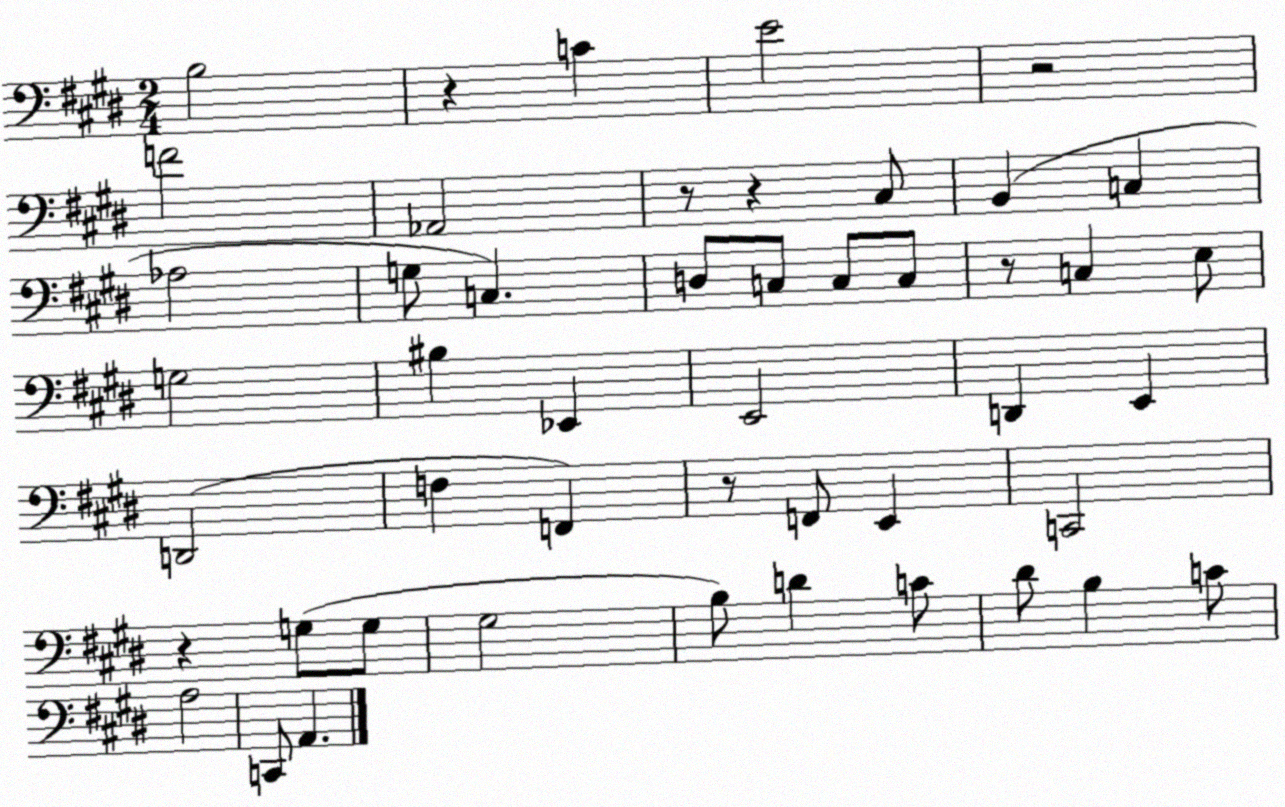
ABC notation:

X:1
T:
M:2/4
L:1/8
K:E clef=bass
B,4 | z2 =C2 | E4 | z4 |
=F4 | _A,,4 | z z2 C, | (B,,2 =C,2 |
_A,4 | =G, =C,3) | =D, =C, =C, =C, | z =C,2 E, |
=G,4 | ^B,2 _E,,2 | E,,4 | =D,,2 E,,2 |
(=D,,4 | =F,2 =F,,2) | z =F,, E,,2 | =C,,4 |
z2 (=G, =G, | G,4 | B,) =D2 =C | D B,2 =C |
A,4 | =C,, A,,3 |]